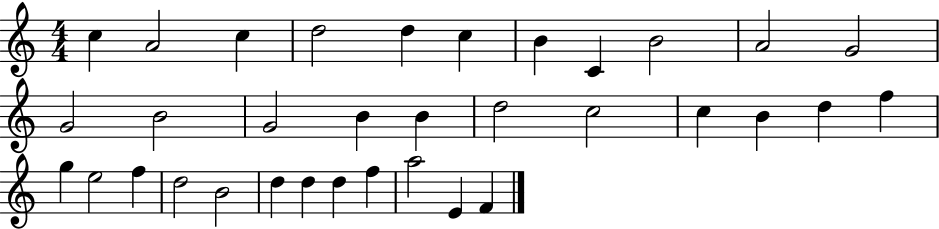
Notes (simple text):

C5/q A4/h C5/q D5/h D5/q C5/q B4/q C4/q B4/h A4/h G4/h G4/h B4/h G4/h B4/q B4/q D5/h C5/h C5/q B4/q D5/q F5/q G5/q E5/h F5/q D5/h B4/h D5/q D5/q D5/q F5/q A5/h E4/q F4/q